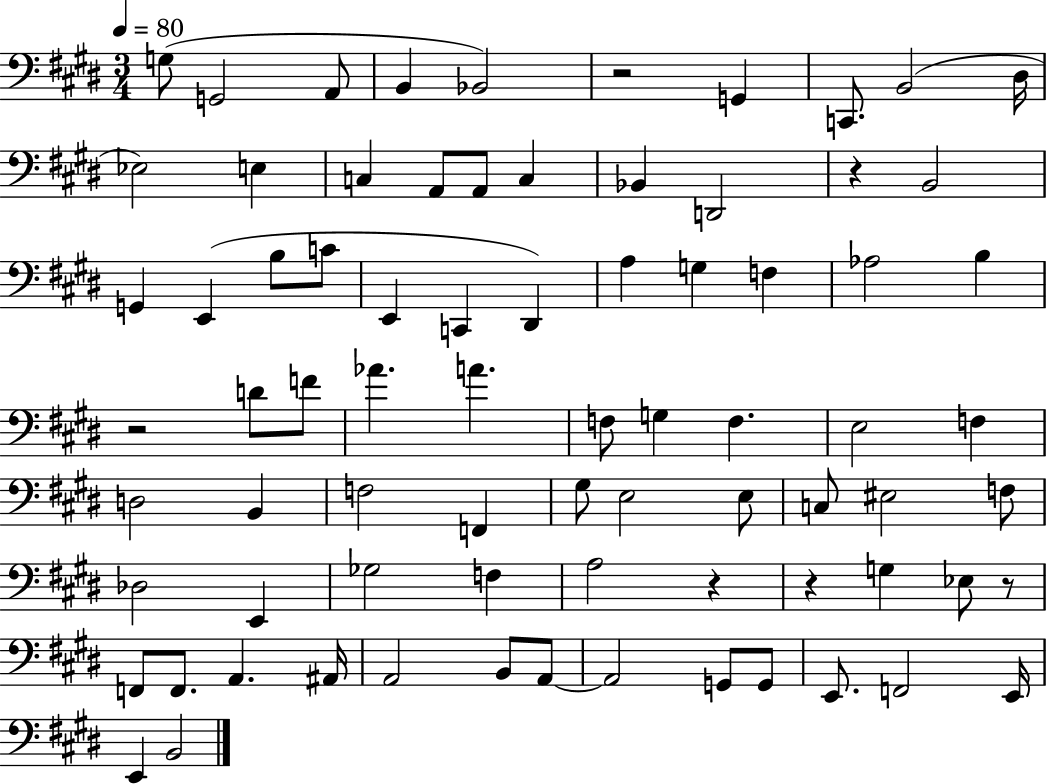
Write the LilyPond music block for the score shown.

{
  \clef bass
  \numericTimeSignature
  \time 3/4
  \key e \major
  \tempo 4 = 80
  g8( g,2 a,8 | b,4 bes,2) | r2 g,4 | c,8. b,2( dis16 | \break ees2) e4 | c4 a,8 a,8 c4 | bes,4 d,2 | r4 b,2 | \break g,4 e,4( b8 c'8 | e,4 c,4 dis,4) | a4 g4 f4 | aes2 b4 | \break r2 d'8 f'8 | aes'4. a'4. | f8 g4 f4. | e2 f4 | \break d2 b,4 | f2 f,4 | gis8 e2 e8 | c8 eis2 f8 | \break des2 e,4 | ges2 f4 | a2 r4 | r4 g4 ees8 r8 | \break f,8 f,8. a,4. ais,16 | a,2 b,8 a,8~ | a,2 g,8 g,8 | e,8. f,2 e,16 | \break e,4 b,2 | \bar "|."
}